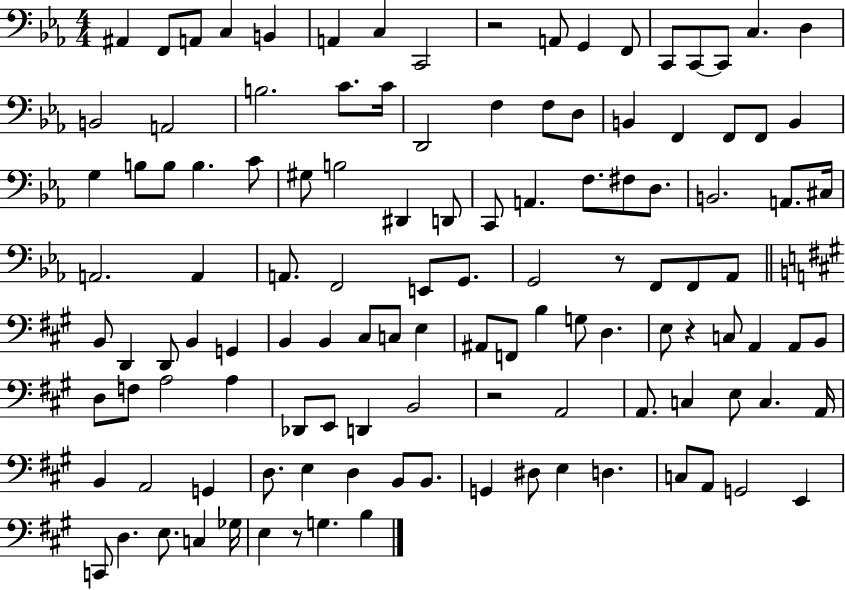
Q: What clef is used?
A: bass